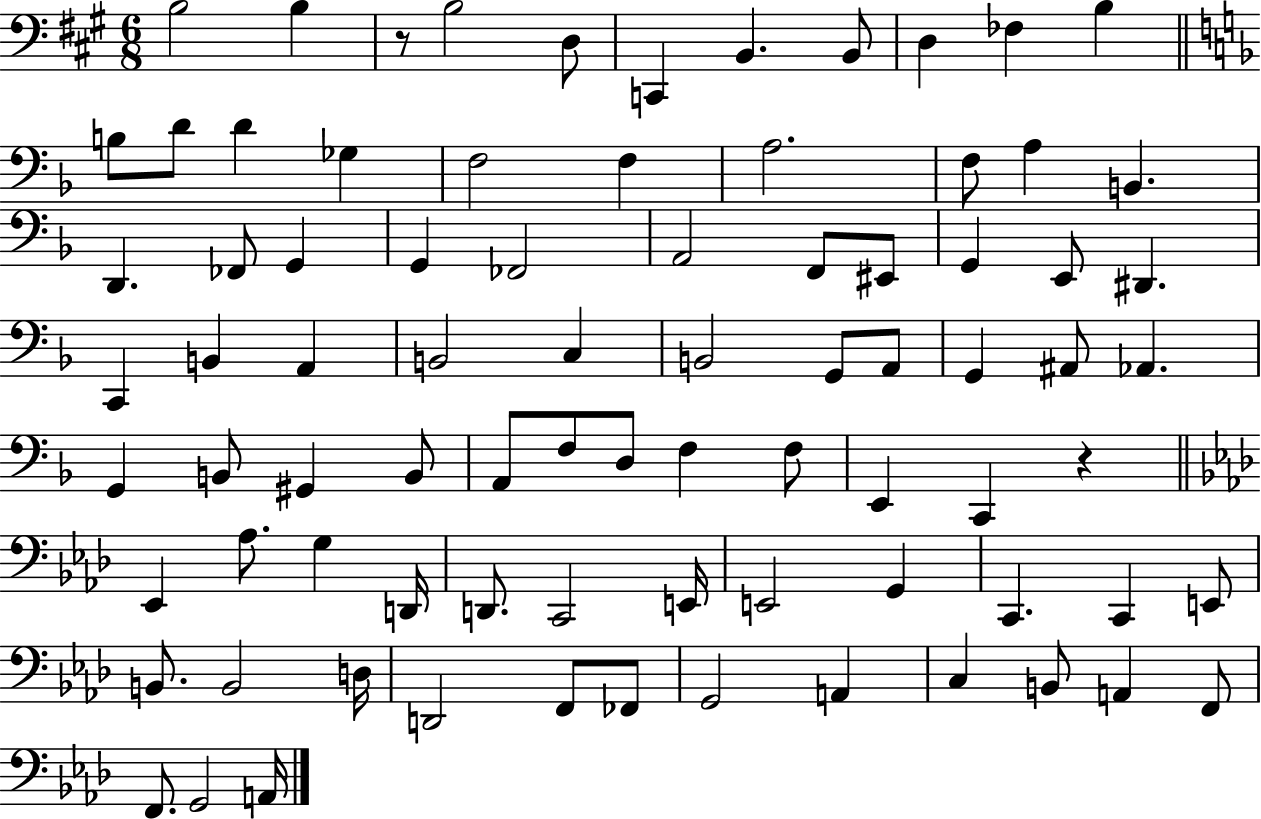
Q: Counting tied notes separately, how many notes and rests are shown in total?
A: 82